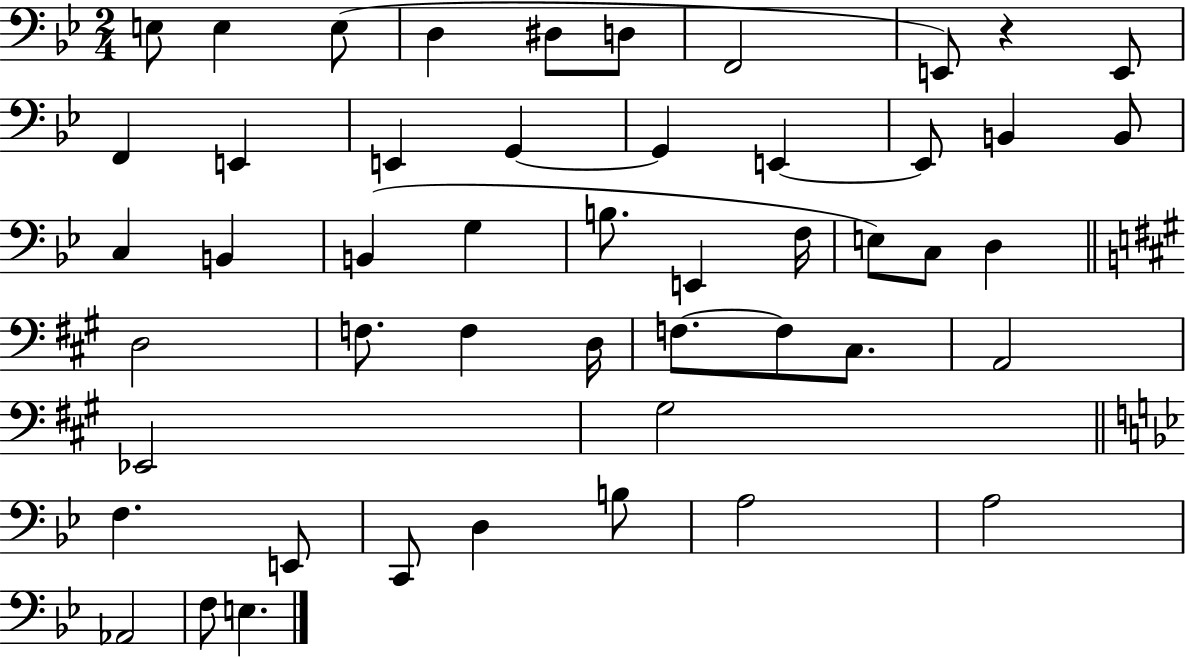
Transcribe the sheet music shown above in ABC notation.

X:1
T:
M:2/4
L:1/8
K:Bb clef=bass
=E, =E,2 (=E, | D,2 ^D, =D, | F,,4 | =E,,) z2 =E,, |
F,,2 =E,,2 | =E,,2 G,,2- | G,,2 =E,,2- | =E,, =B,,2 =B,, |
C,2 =B,,2 | (=B,,2 G,2 | =B,3/2 =E,,2 F,/2 | =E,) C, D,2 ||
K:A clef=bass
D,4 | =F,3/2 =F,2 D,/2 | =F,3/2- =F, C,3/2 | A,,4 |
_E,,4 | G,4 ||
K:Bb clef=bass
F,3 =E,, | C,, D,2 =B, | A,4 | A,4 |
_A,,4 | F, =E,3 |]